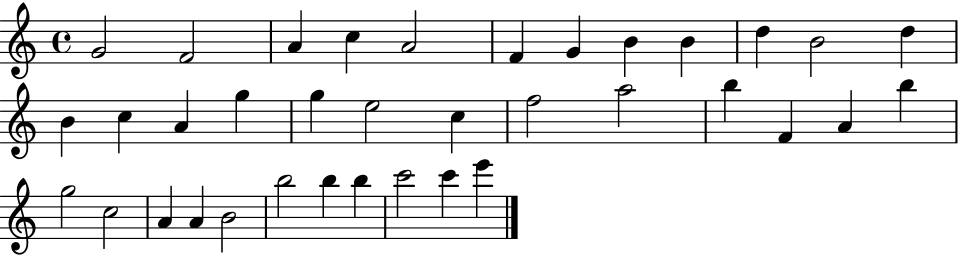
G4/h F4/h A4/q C5/q A4/h F4/q G4/q B4/q B4/q D5/q B4/h D5/q B4/q C5/q A4/q G5/q G5/q E5/h C5/q F5/h A5/h B5/q F4/q A4/q B5/q G5/h C5/h A4/q A4/q B4/h B5/h B5/q B5/q C6/h C6/q E6/q